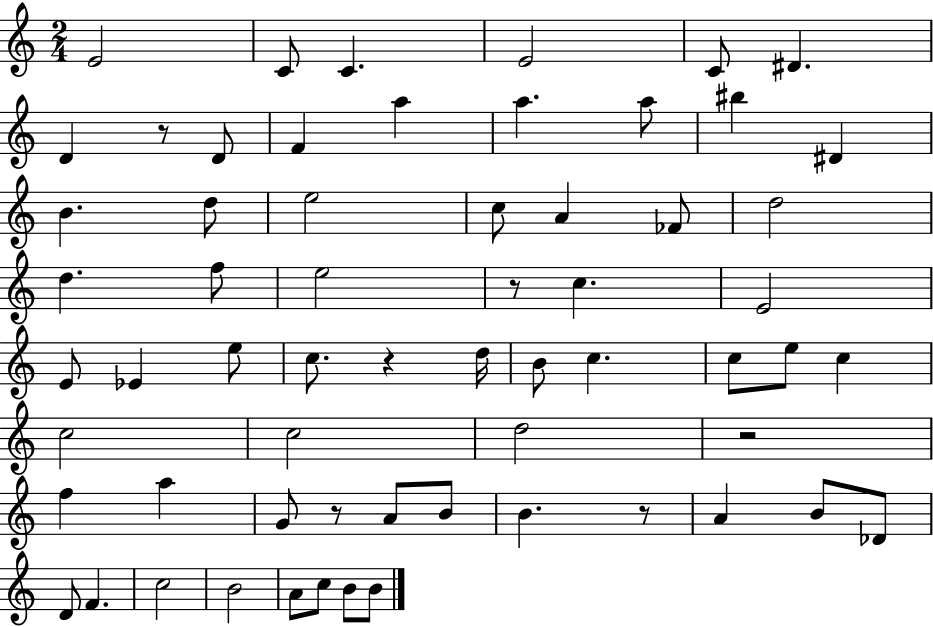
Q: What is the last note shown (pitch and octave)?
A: B4